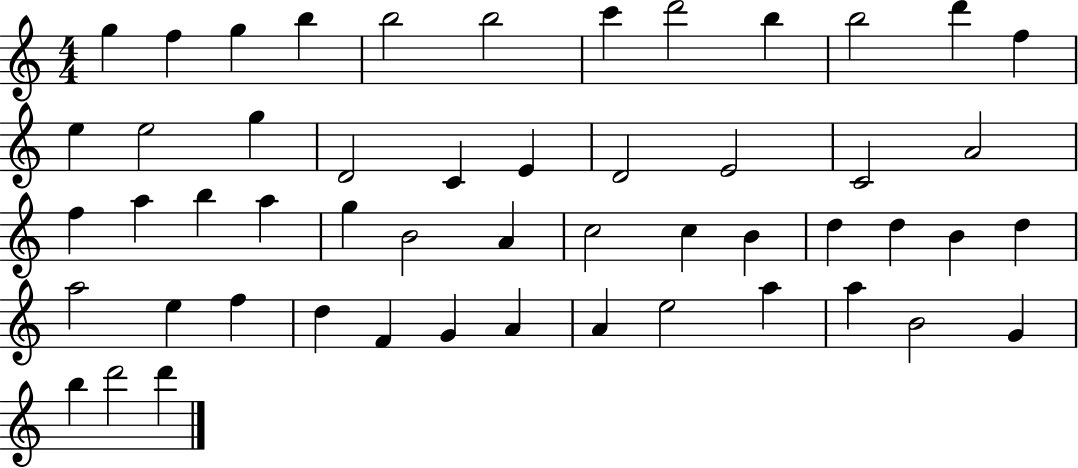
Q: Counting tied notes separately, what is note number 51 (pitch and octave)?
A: D6